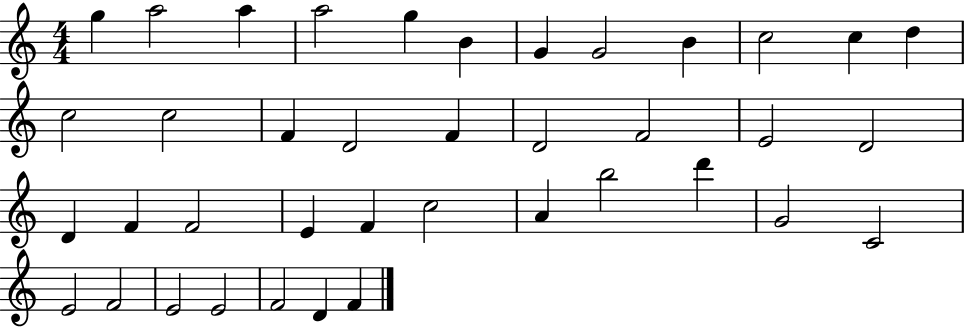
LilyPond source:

{
  \clef treble
  \numericTimeSignature
  \time 4/4
  \key c \major
  g''4 a''2 a''4 | a''2 g''4 b'4 | g'4 g'2 b'4 | c''2 c''4 d''4 | \break c''2 c''2 | f'4 d'2 f'4 | d'2 f'2 | e'2 d'2 | \break d'4 f'4 f'2 | e'4 f'4 c''2 | a'4 b''2 d'''4 | g'2 c'2 | \break e'2 f'2 | e'2 e'2 | f'2 d'4 f'4 | \bar "|."
}